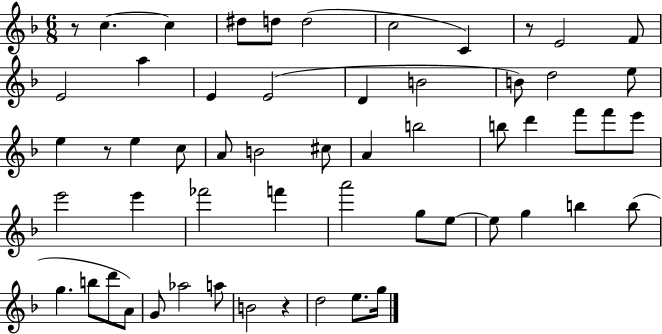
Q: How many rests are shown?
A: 4